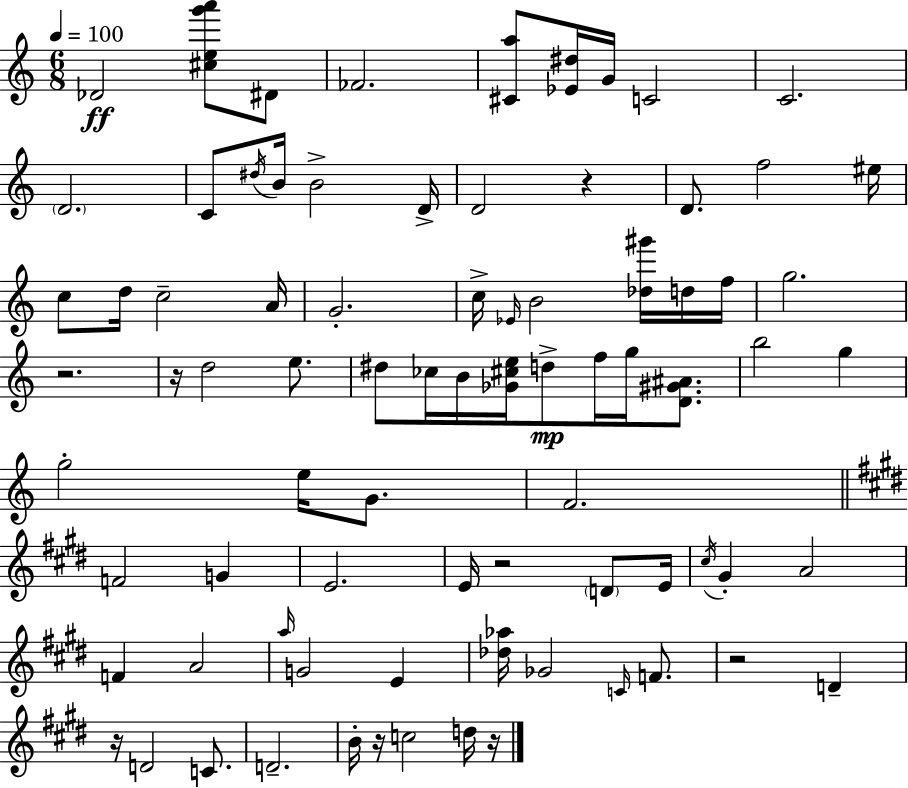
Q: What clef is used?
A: treble